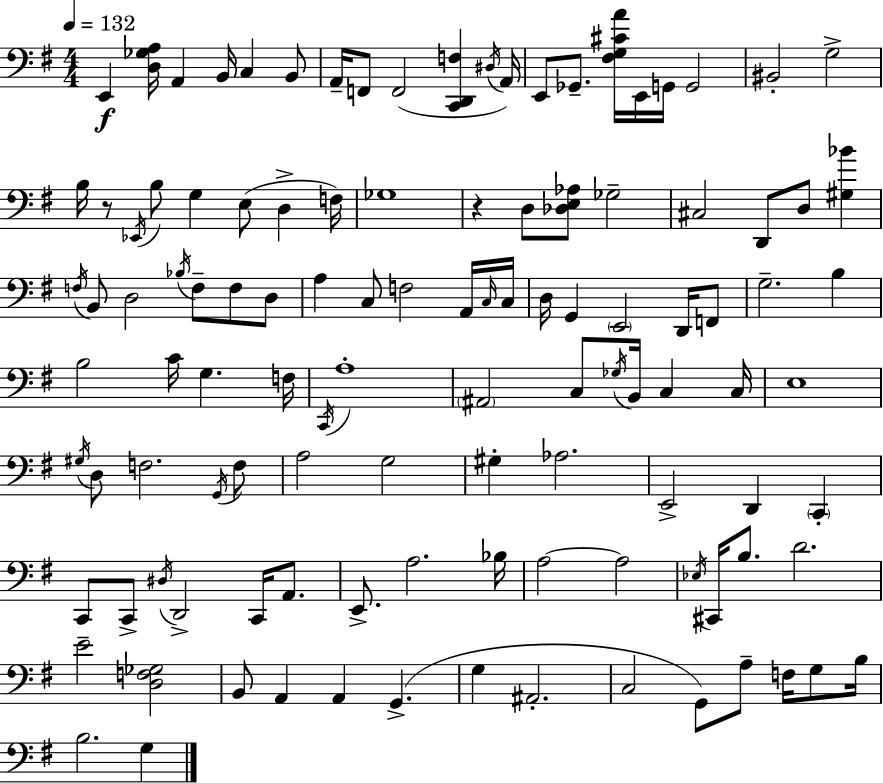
X:1
T:
M:4/4
L:1/8
Q:1/4=132
K:G clef=bass
!f!E,,2 [D,_G,A,]/2 A,,2 B,,/2 C,2 B,, | !tenuto!A,,/2 =F,, (=F,,4 [C,,D,,=F,]2 {/^D,/2} A,,/2) | E,, !tenuto!_G,,3/2 [F,=G,^CA]/2 E,,/2 =G,,/2 =G,,4 | .^B,,4 !accent!G,4 |
B,/2 z {/_E,,/2} B, G,2 (=E, !accent!D,2 =F,/2) | _G,8 | z2 D, [_D,E,_A,] !tenuto!_G,4 | ^C,4 D,, D, [^G,_B]2 |
{/=F,/2} B,, D,4 {/_B,/2} !tenuto!=F, =F, D, | A,2 C, =F,4 A,,/2 {C,/2} C,/2 | D,/2 G,,2 E,,4 D,,/2 =F,, | !tenuto!G,6 B,2 |
B,4 C/2 G,3 =F,/2 | {/C,,/2} .A,8 | ^A,,4 C, {/_G,/2} B,,/2 C,2 C,/2 | E,8 |
{/^G,/2} D, =F,6 {/=G,,/2} =F, | A,4 G,4 | .^G,2 _A,6 | !accent!E,,4 D,,2 .C,,2 |
C,, !accent!C,, {/^D,/2} !accent!=D,,4 C,,/2 A,,3/2 | !accent!E,,3/2 A,6 _B,/2 | A,4- A,4 | {/_E,/2} ^C,,/2 B,3/2 D6 |
!tenuto!E4 [D,=F,_G,]4 | B,, A,,2 A,,2 (!accent!G,,3 | G,2 .^A,,6 | C,4 G,,) !tenuto!A, =F,/2 G, B,/2 |
B,6 G,2 |]